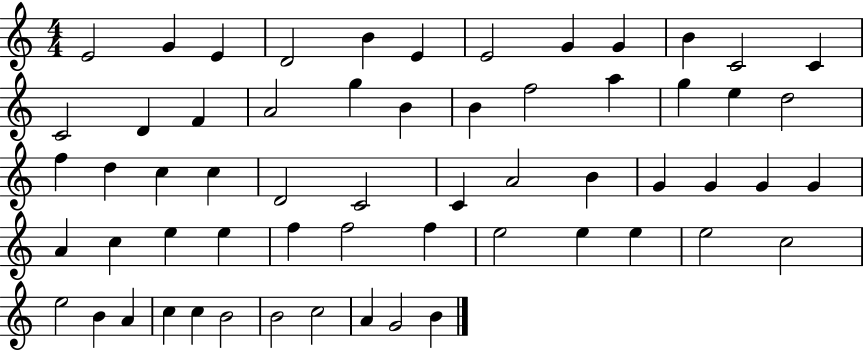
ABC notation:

X:1
T:
M:4/4
L:1/8
K:C
E4 G2 E2 | D4 B2 E2 | E4 G2 G2 | B2 C4 C2 |
C4 D2 F2 | A4 g2 B2 | B2 f4 a2 | g2 e2 d4 |
f2 d2 c2 c2 | D4 C4 | C2 A4 B2 | G2 G2 G2 G2 |
A2 c2 e2 e2 | f2 f4 f2 | e4 e2 e2 | e4 c4 |
e4 B2 A2 | c2 c2 B4 | B4 c4 | A2 G4 B2 |]